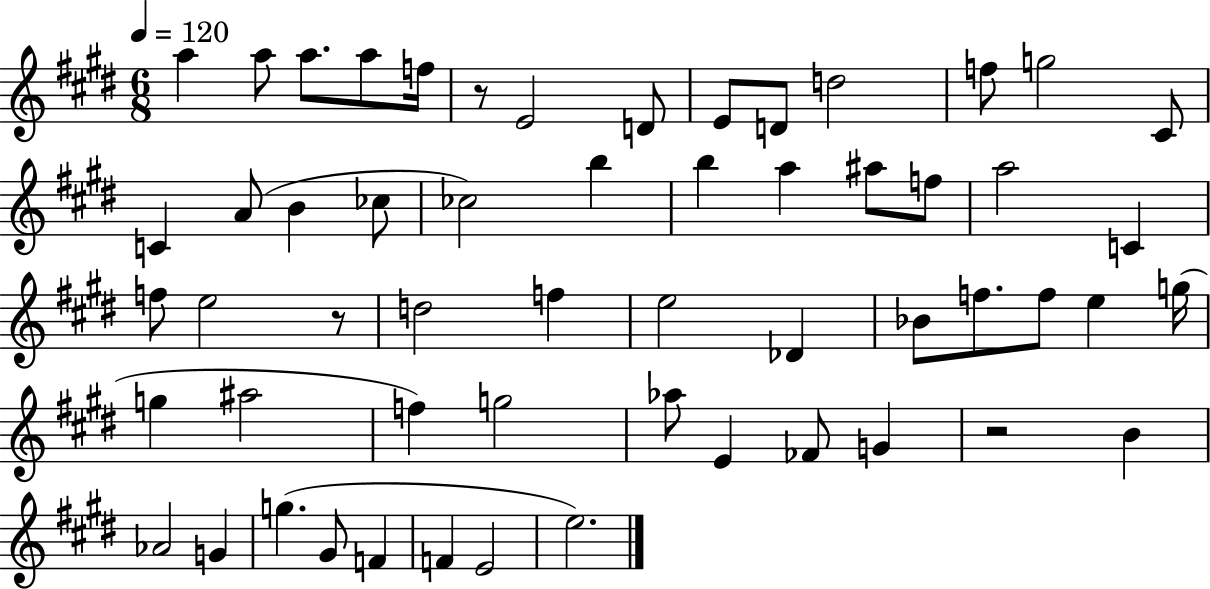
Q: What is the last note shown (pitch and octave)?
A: E5